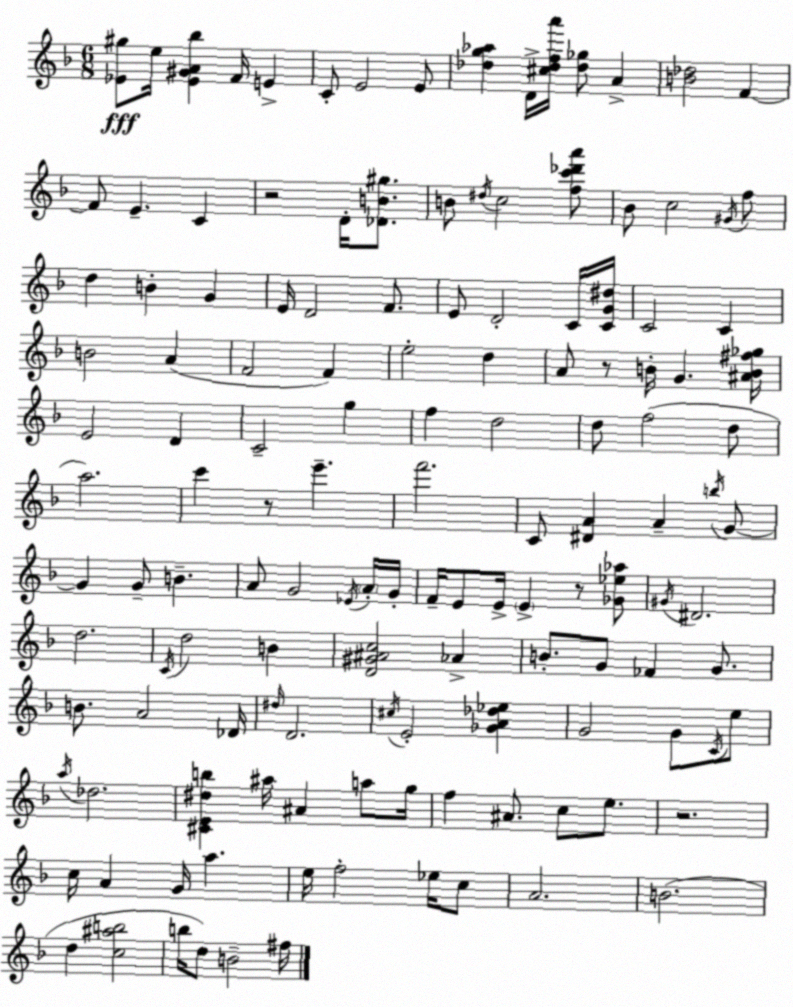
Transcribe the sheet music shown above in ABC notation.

X:1
T:
M:6/8
L:1/8
K:F
!fff![_E^g] =e/2 [_E^GAb]2 F/2 !accent!=E2 | .C E4 E | [_dg_a]2 !accent!=D/2 [^c_df=a']/2 [_d_g] !accent!=A2 | [=B_d]4 F2- |
F !tenuto!E3 C2 | z4 .D/2 [_D=B^g]3/2 | =B {/^d/2} c4 [fc'_d'a'] | B c4 {/^G/2} f |
d2 .=B2 G2 | E/2 D4 F3/2 | E .D4 C/2 [CG^d]/2 | C4 C2 |
=B4 (A2 | F4 F2) | .e4 d2 | A z .=B/2 G3 [^A=B^f_g]/2 |
E4 D2 | !tenuto!C4 g2 | f2 d4 | d (f4 d |
a6) | c'2 z !tenuto!e'3 | f'6 | C [^DA]2 !tenuto!A2 {/=b/2} G- |
G2 !tenuto!G !tenuto!=B3 | A G4 {/_E/2} .A/2 .G/2 | !tenuto!F/2 E !accent!E/2 !accent!E2 z [_G_e_a] | {/^G/2} ^D6 |
d6 | {/C/2} d4 =B2 | [D^G^Ac]4 !accent!_A2 | .=B3/2 G _F2 G3/2 |
=B3/2 A4 _D/2 | {^d/2} =D6 | {/^c/2} .E4 [_GA_d_e]2 | G4 G {/C/2} e |
{/a/2} _d6 | [^CE^d=b]2 ^a/2 ^A2 =a g/2 | f2 ^A3/2 c e3/2 | z6 |
c/2 A2 G/2 a3 | e/2 .f4 _e/2 c | A6 | (=B6 |
d2 [c^a=b]4 | =b/2 d) !tenuto!=B4 ^f/2 |]